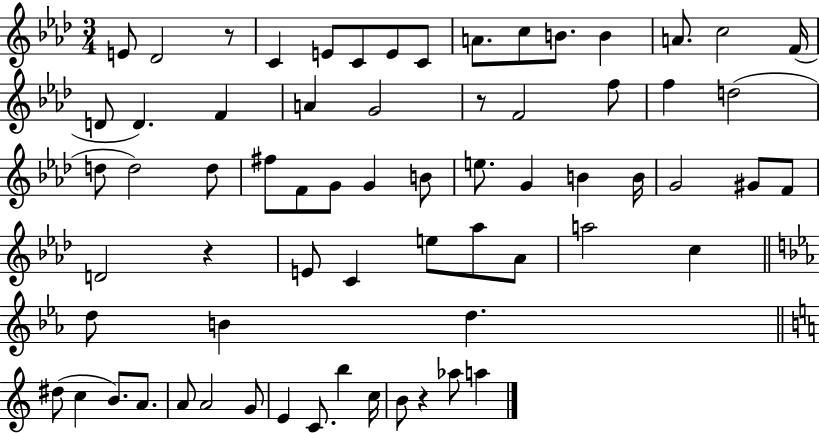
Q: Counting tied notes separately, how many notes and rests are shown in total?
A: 67